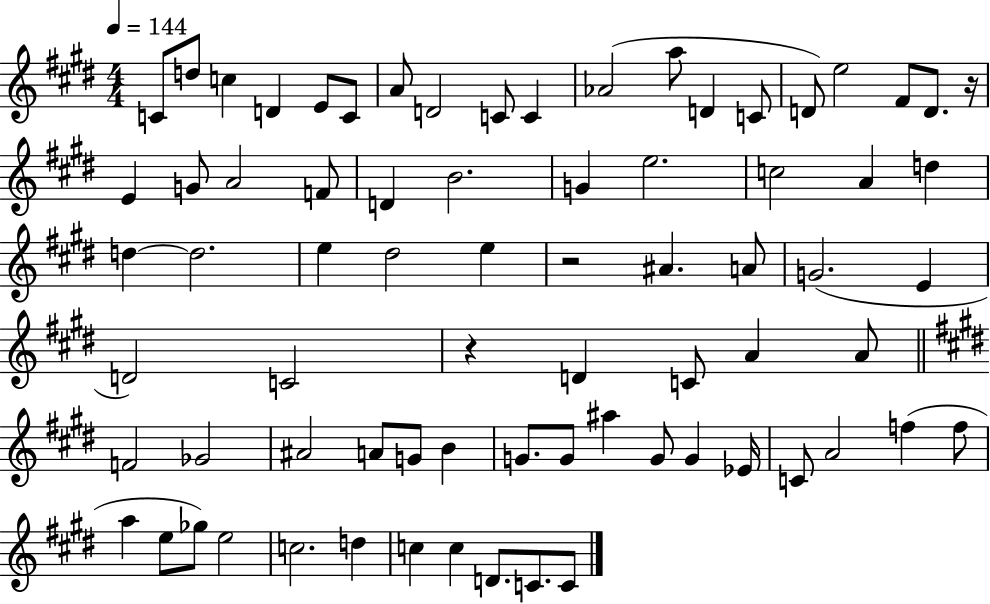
{
  \clef treble
  \numericTimeSignature
  \time 4/4
  \key e \major
  \tempo 4 = 144
  c'8 d''8 c''4 d'4 e'8 c'8 | a'8 d'2 c'8 c'4 | aes'2( a''8 d'4 c'8 | d'8) e''2 fis'8 d'8. r16 | \break e'4 g'8 a'2 f'8 | d'4 b'2. | g'4 e''2. | c''2 a'4 d''4 | \break d''4~ d''2. | e''4 dis''2 e''4 | r2 ais'4. a'8 | g'2.( e'4 | \break d'2) c'2 | r4 d'4 c'8 a'4 a'8 | \bar "||" \break \key e \major f'2 ges'2 | ais'2 a'8 g'8 b'4 | g'8. g'8 ais''4 g'8 g'4 ees'16 | c'8 a'2 f''4( f''8 | \break a''4 e''8 ges''8) e''2 | c''2. d''4 | c''4 c''4 d'8. c'8. c'8 | \bar "|."
}